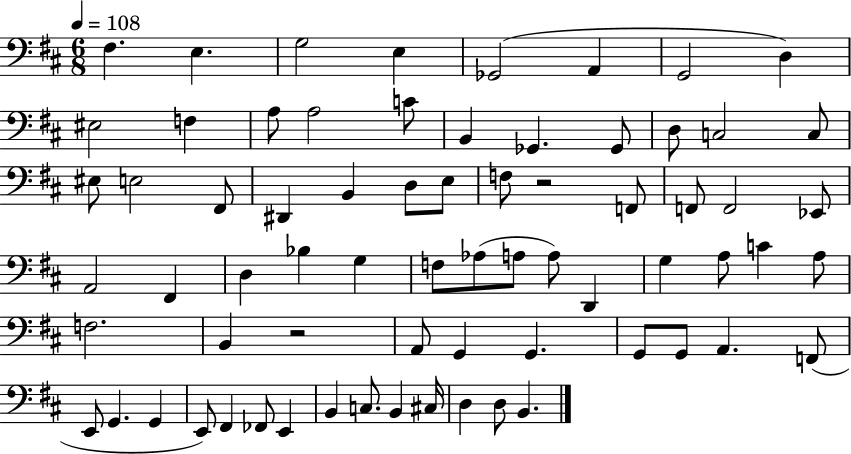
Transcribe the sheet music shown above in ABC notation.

X:1
T:
M:6/8
L:1/8
Q:1/4=108
K:D clef=bass
F,3 E,3 | G,4 E,2 | (_G,,4 A,,2 | G,,4 D,2) |
^E,4 =F,2 | A, A,4 =C | B,,2 _G,,3 _G,, | D, =C,4 =C, |
^E, =E,4 F,, | ^D,,2 B,,2 =D, E, | =F, z4 =F,, | =F,, =F,,4 _E,, |
A,,4 F,,2 | D,2 _B,2 G,2 | =F, (_A, =A, =A,) D,,2 | G,2 A, =C2 A, |
=F,6 | B,,2 z4 | A,, G,,2 G,,3 | G,, G,, A,,3 (=F,, |
E,, G,,3 G,,2 | E,,) F,,2 _F,, E,,2 | B,,2 =C,3/2 B,,2 ^C,/2 | D,2 D, B,,3 |]